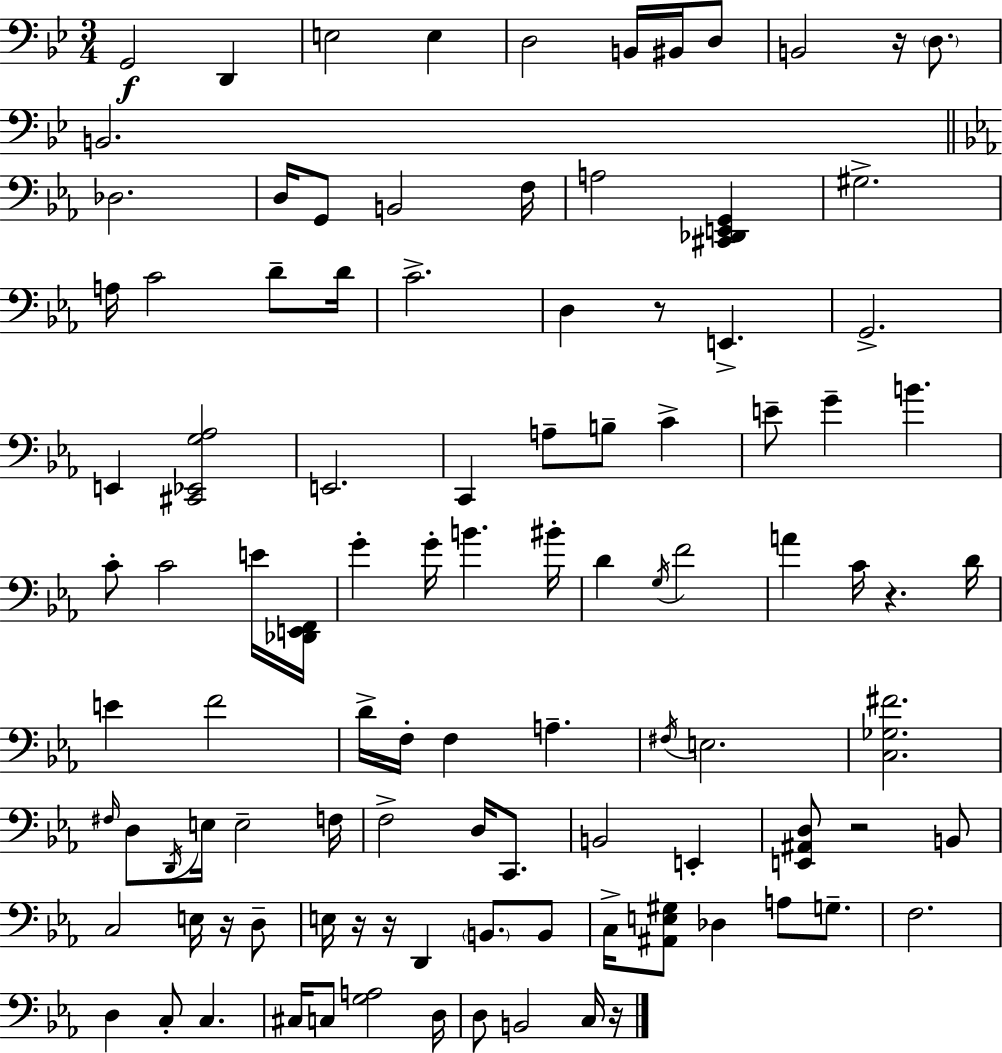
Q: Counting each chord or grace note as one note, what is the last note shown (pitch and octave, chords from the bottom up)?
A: C3